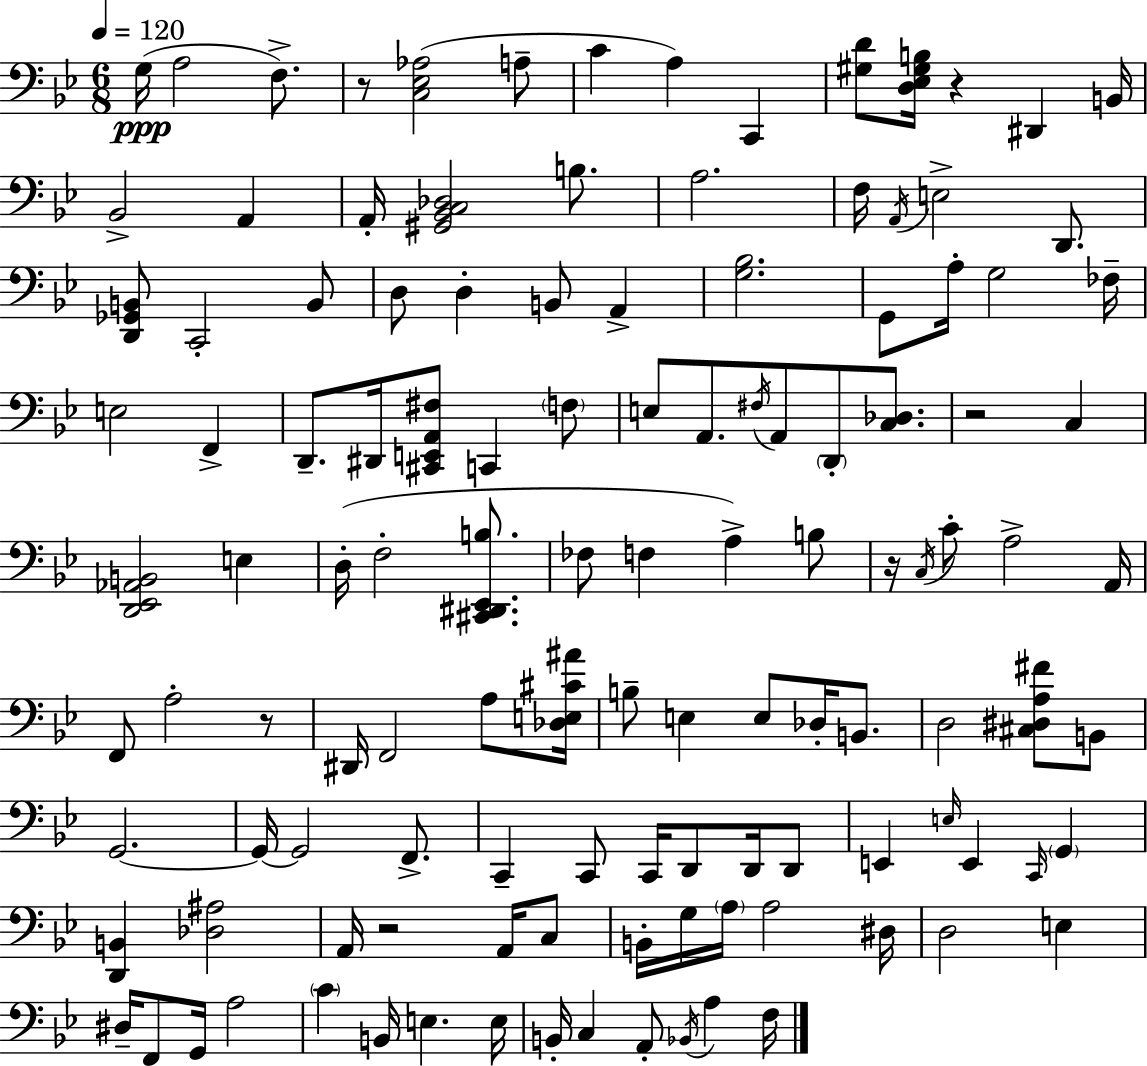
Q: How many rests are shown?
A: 6